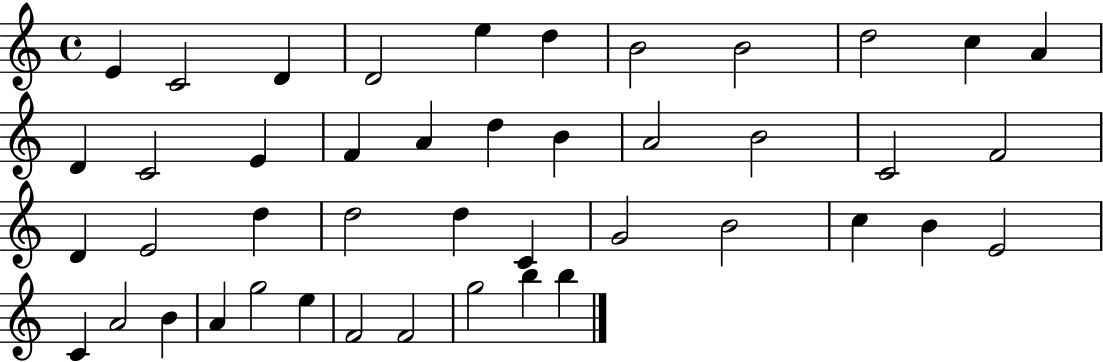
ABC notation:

X:1
T:
M:C
L:1/8
K:C
E2 C4 D2 | D4 e2 d2 | B4 B4 | d4 c2 A2 |
D2 C4 E2 | F2 A2 d2 B2 | A4 B4 | C4 F4 |
D2 E4 d2 | d4 d2 C2 | G4 B4 | c2 B2 E4 |
C2 A4 B2 | A2 g4 e2 | F4 F4 | g4 b2 b2 |]